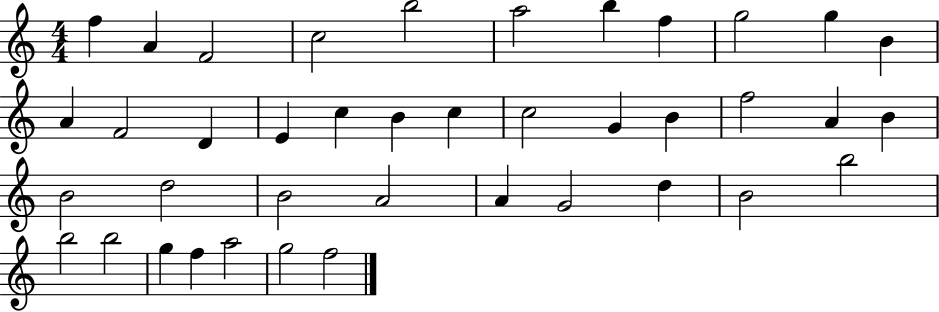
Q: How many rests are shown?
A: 0